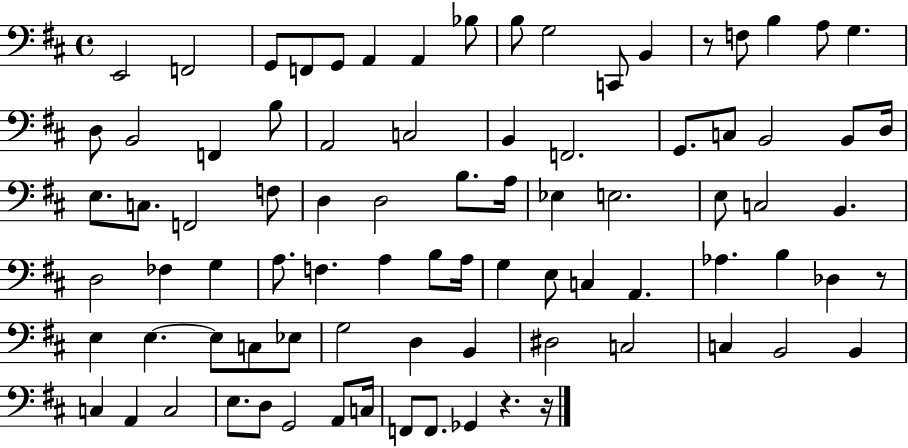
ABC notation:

X:1
T:
M:C
L:1/8
K:D clef=bass
E,,4 =F,,4 | G,, =F,, G,, A,,2 A,,2 _B, | B, G,4 =C,, B,,2 | z =F, B,2 A, G,3 |
D, B,,4 =F,,2 B, | A,,4 =C,4 | B,,2 =F,,6 | G,,3/2 =C, B,,4 B,, D,/2 |
E,3/2 =C,3/2 =F,,4 =F, | D,2 D,4 B,3/2 A,/2 | _E,2 =E,6 | E, =C,4 B,,3 |
D,4 _F,2 G,2 | A,3/2 =F,3 A,2 B, A,/2 | G,2 E, =C,2 A,,3 | _A,3 B,2 _D,2 z |
E,2 E,3- E, =C, _E, | G,4 D,2 B,,2 | ^D,4 =C,4 | =C,2 B,,4 B,,2 |
=C,2 A,,2 =C,4 | E,3/2 D, G,,4 A,, =C,/2 | =F,, =F,,3/2 _G,,2 z3 z/2 |]